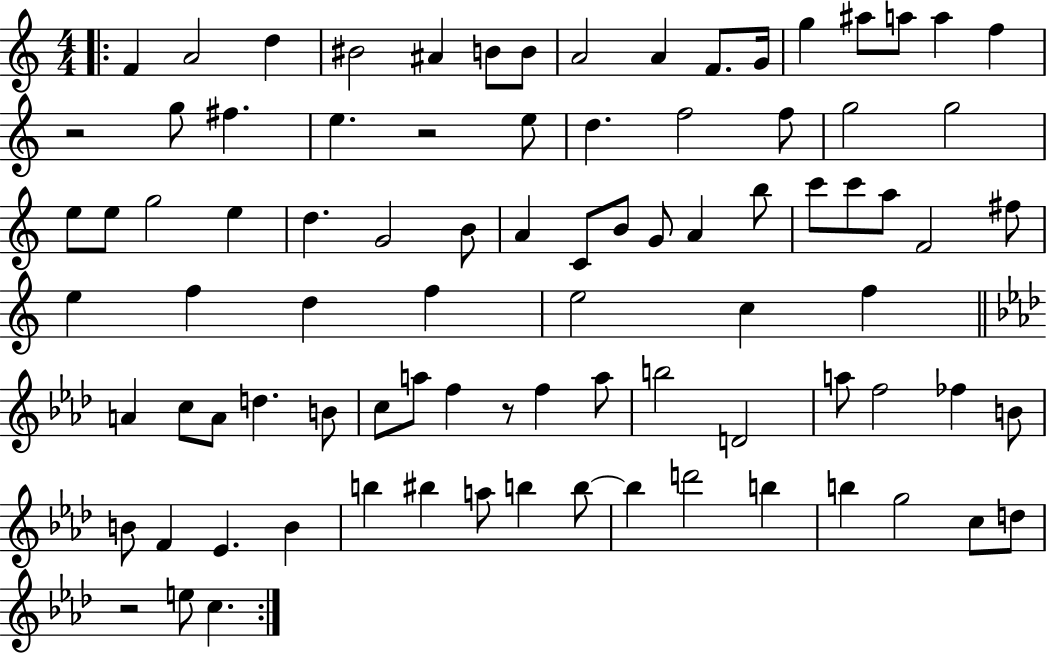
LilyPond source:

{
  \clef treble
  \numericTimeSignature
  \time 4/4
  \key c \major
  \repeat volta 2 { \bar ".|:" f'4 a'2 d''4 | bis'2 ais'4 b'8 b'8 | a'2 a'4 f'8. g'16 | g''4 ais''8 a''8 a''4 f''4 | \break r2 g''8 fis''4. | e''4. r2 e''8 | d''4. f''2 f''8 | g''2 g''2 | \break e''8 e''8 g''2 e''4 | d''4. g'2 b'8 | a'4 c'8 b'8 g'8 a'4 b''8 | c'''8 c'''8 a''8 f'2 fis''8 | \break e''4 f''4 d''4 f''4 | e''2 c''4 f''4 | \bar "||" \break \key f \minor a'4 c''8 a'8 d''4. b'8 | c''8 a''8 f''4 r8 f''4 a''8 | b''2 d'2 | a''8 f''2 fes''4 b'8 | \break b'8 f'4 ees'4. b'4 | b''4 bis''4 a''8 b''4 b''8~ | b''4 d'''2 b''4 | b''4 g''2 c''8 d''8 | \break r2 e''8 c''4. | }
}